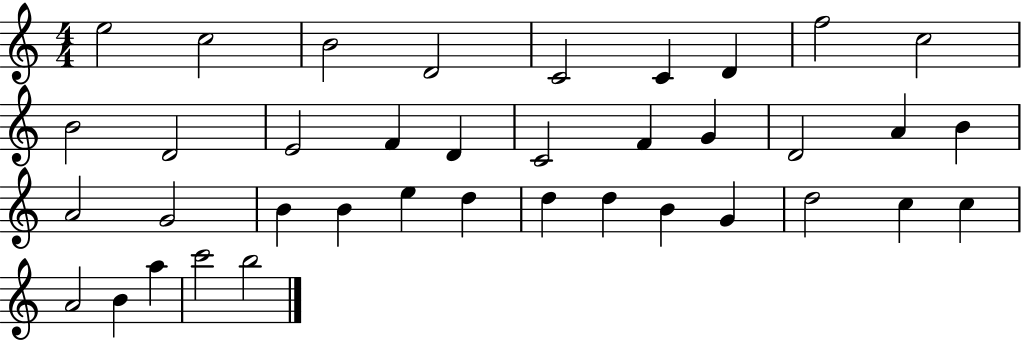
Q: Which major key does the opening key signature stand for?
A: C major